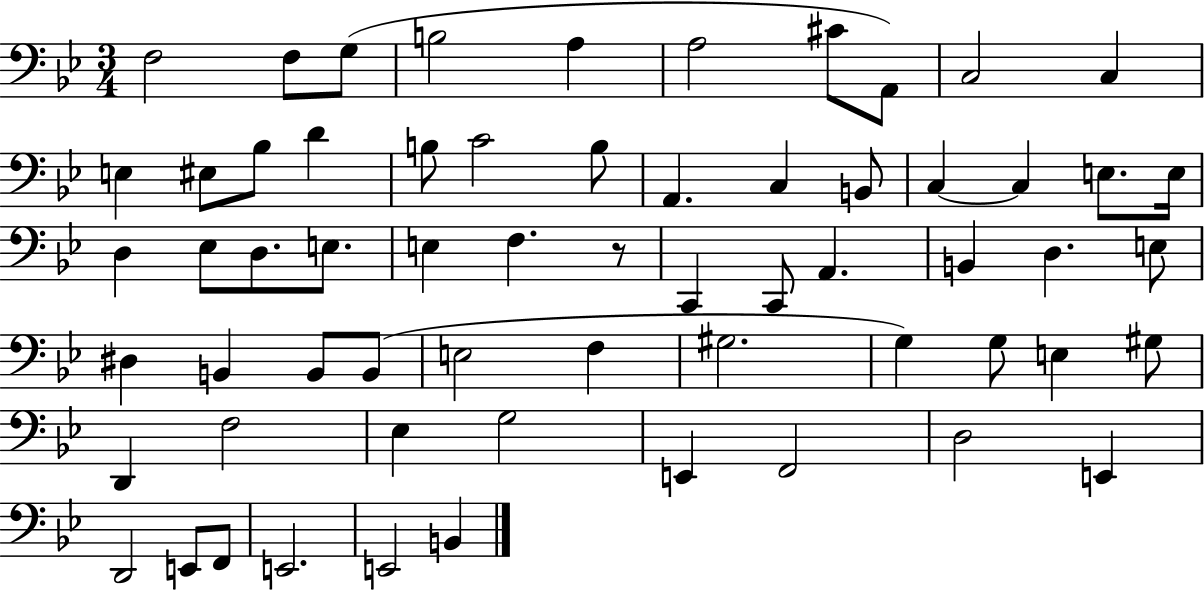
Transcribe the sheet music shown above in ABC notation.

X:1
T:
M:3/4
L:1/8
K:Bb clef=bass
F,4 F, (G, | =B,4 A,2 | A,4 ^C A,,) | C,4 C,2 |
=E,2 ^E, B, D2 | =B, C4 =B, | A,,3 C,2 =B,, | C,2- C,2 =E,3/2 =E,/2 |
D,2 E, D,3/2 =E,3/2 | =E,2 F,3 z | C,,2 C,, A,,3 | =B,,2 D,3 =E, |
^D,2 =B,,2 =B,, (=B,, | =E,4 F,2 | ^G,6 | G,2) G, =E,2 ^G, |
D,,2 F,4 | E,2 G,4 | =E,,2 F,,4 | D,4 =E,,2 |
D,,4 =E,, F,, | =E,,6 | =E,,4 =B,,2 |]